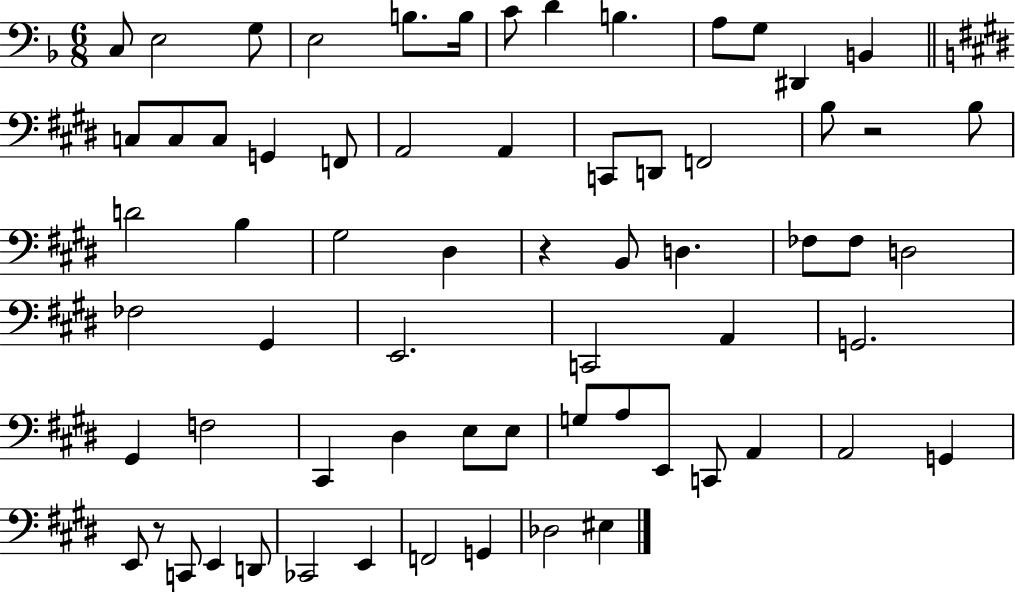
C3/e E3/h G3/e E3/h B3/e. B3/s C4/e D4/q B3/q. A3/e G3/e D#2/q B2/q C3/e C3/e C3/e G2/q F2/e A2/h A2/q C2/e D2/e F2/h B3/e R/h B3/e D4/h B3/q G#3/h D#3/q R/q B2/e D3/q. Fb3/e Fb3/e D3/h Fb3/h G#2/q E2/h. C2/h A2/q G2/h. G#2/q F3/h C#2/q D#3/q E3/e E3/e G3/e A3/e E2/e C2/e A2/q A2/h G2/q E2/e R/e C2/e E2/q D2/e Cb2/h E2/q F2/h G2/q Db3/h E#3/q